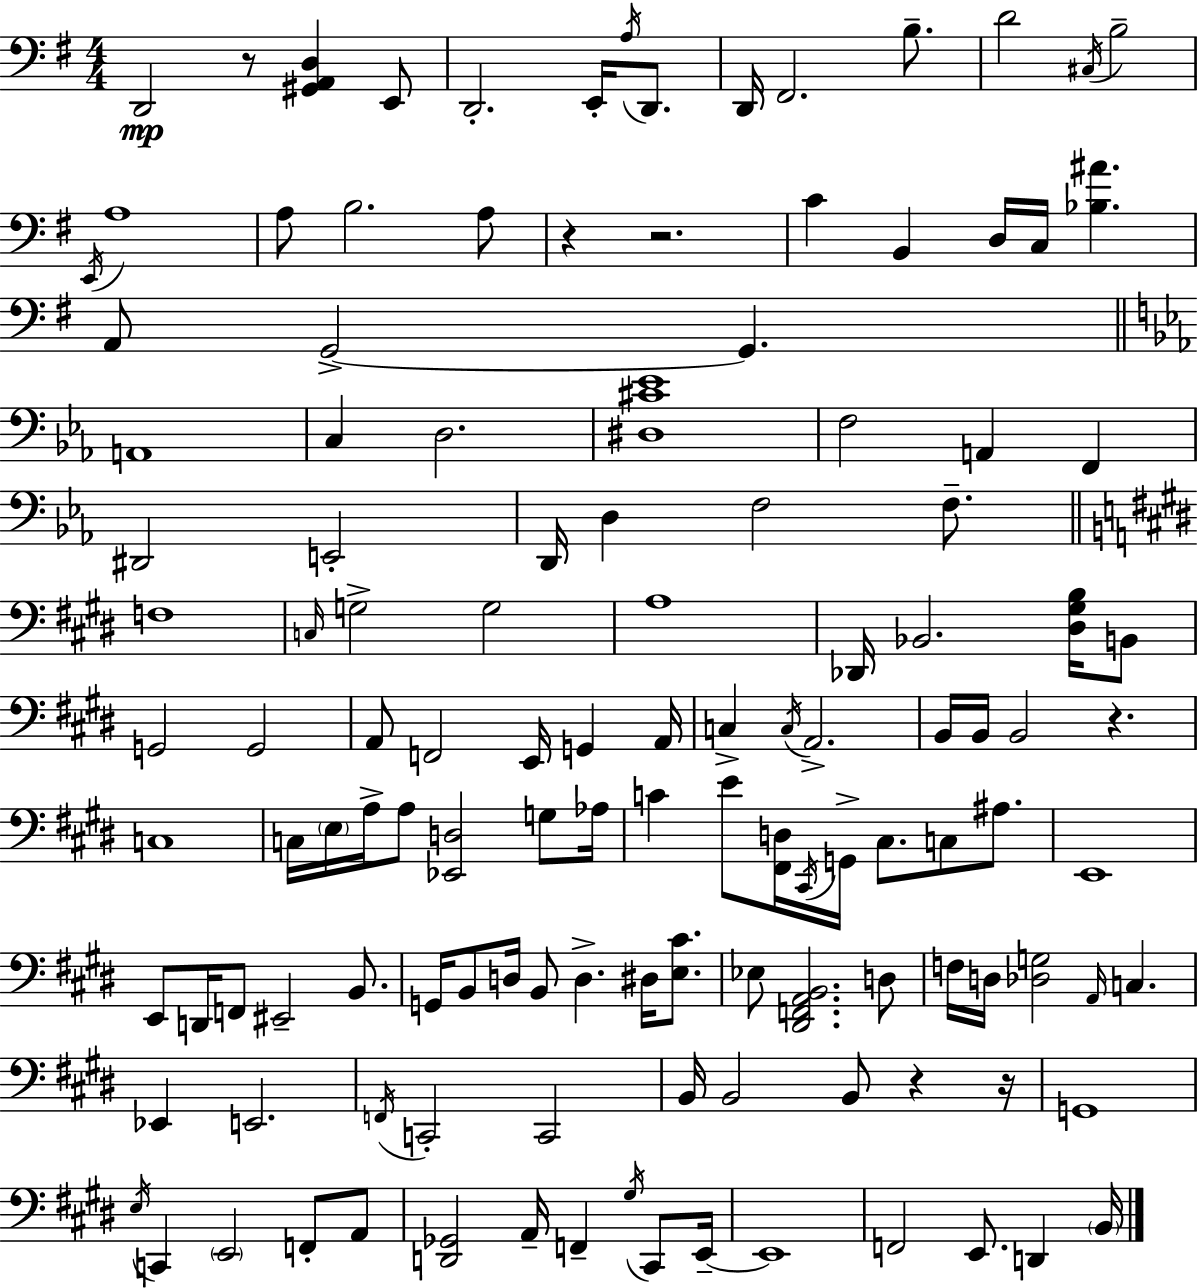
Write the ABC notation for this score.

X:1
T:
M:4/4
L:1/8
K:G clef=bass
!mp!D,,4 z [^G,,A,,D,]2 E,, | .D,,6 .E,,/2 {/A,/2} D,,3/2 | D,,/2 F,,6 !tenuto!B,3/2 | D4 {/^C,/2} !tenuto!B,4 |
{/E,,/2} A,8 | A, B,6 A, | z2 z6 | C2 B,,2 D,/2 C,/2 [_B,^A]3 |
A,, !accent!G,,4- G,,3 ||
K:Eb clef=bass
=A,,8 | C,2 D,6 | [^D,^CE]8 | F,4 =A,,2 F,,2 |
^D,,4 .=E,,4 | D,,/2 D,2 F,4 !tenuto!F,3/2 ||
K:E clef=bass
=F,8 | {=C,/2} !accent!=G,4 =G,4 | A,8 | _D,,/2 _B,,6 [^D,G,=B,]/2 =B,, |
=G,,4 =G,,4 | A,, =F,,4 E,,/2 =G,,2 A,,/2 | !accent!=C,2 {/=C,/2} !accent!A,,6 | B,,/2 B,,/2 B,,4 z3 |
=C,8 | =C,/2 E,/2 !accent!A,/2 A, [_E,,=D,]4 =G, _A,/2 | =C2 E [F,,=D,]/2 {/^C,,/2} !accent!=G,,/2 ^C,3/2 =C, ^A,3/2 | E,,8 |
E,, =D,,/2 =F,, !tenuto!^E,,4 B,,3/2 | =G,,/2 B,, =D,/2 B,, !accent!=D,3 ^D,/2 [E,C]3/2 | _E, [D,,=F,,A,,B,,]6 =D, | =F,/2 =D,/2 [_D,=G,]4 {A,,/2} =C,3 |
_E,,2 =E,,6 | {/=F,,/2} .=C,,4 =C,,4 | B,,/2 B,,4 B,, z2 z/2 | =G,,8 |
{/E,/2} =C,,2 E,,4 .=F,, A,, | [=D,,_G,,]4 !tenuto!A,,/2 !tenuto!=F,,2 {/^G,/2} C,, !tenuto!E,,/2- | E,,8 | =F,,4 E,,3/2 =D,,2 B,,/2 |]